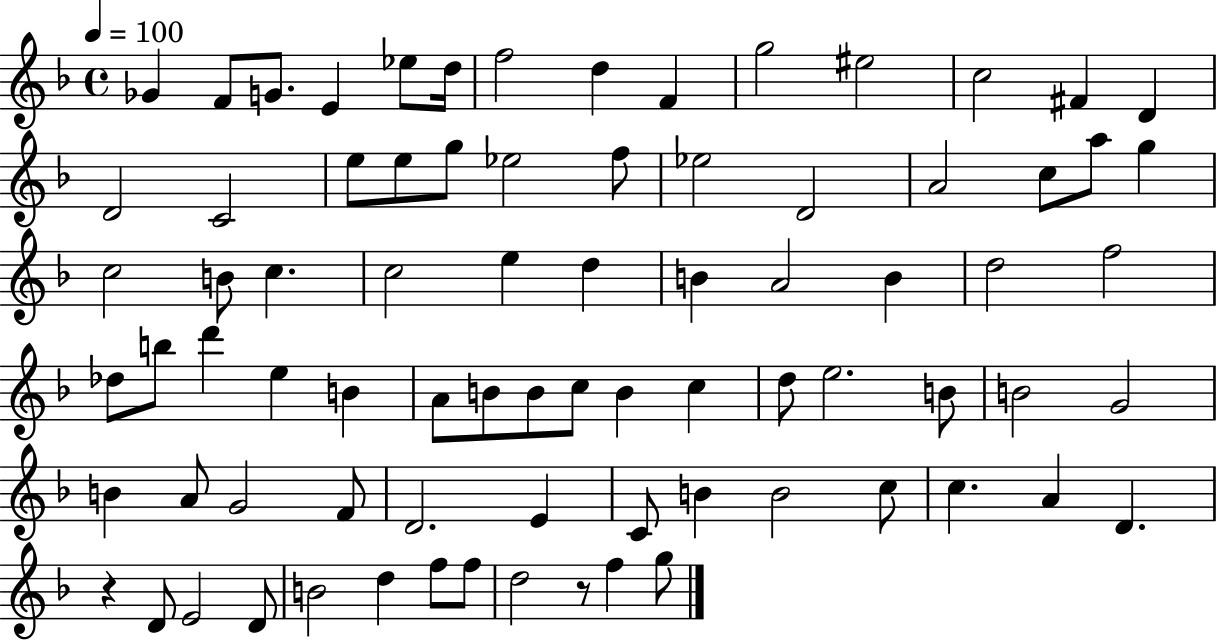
{
  \clef treble
  \time 4/4
  \defaultTimeSignature
  \key f \major
  \tempo 4 = 100
  ges'4 f'8 g'8. e'4 ees''8 d''16 | f''2 d''4 f'4 | g''2 eis''2 | c''2 fis'4 d'4 | \break d'2 c'2 | e''8 e''8 g''8 ees''2 f''8 | ees''2 d'2 | a'2 c''8 a''8 g''4 | \break c''2 b'8 c''4. | c''2 e''4 d''4 | b'4 a'2 b'4 | d''2 f''2 | \break des''8 b''8 d'''4 e''4 b'4 | a'8 b'8 b'8 c''8 b'4 c''4 | d''8 e''2. b'8 | b'2 g'2 | \break b'4 a'8 g'2 f'8 | d'2. e'4 | c'8 b'4 b'2 c''8 | c''4. a'4 d'4. | \break r4 d'8 e'2 d'8 | b'2 d''4 f''8 f''8 | d''2 r8 f''4 g''8 | \bar "|."
}